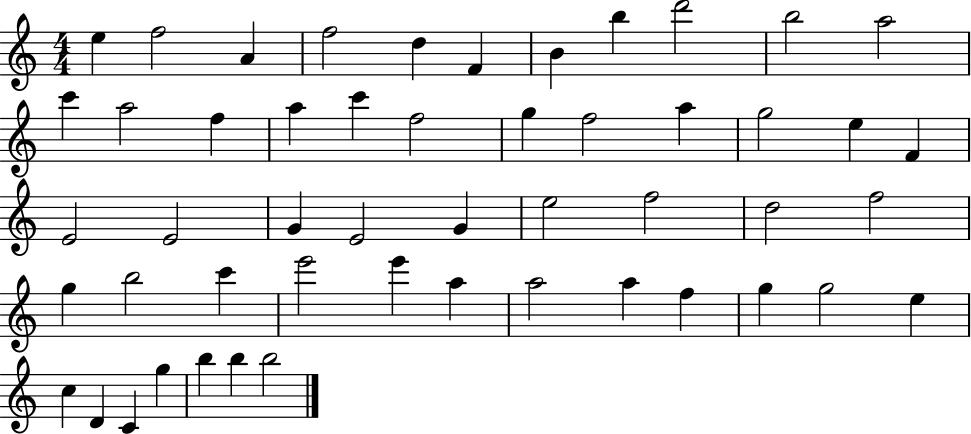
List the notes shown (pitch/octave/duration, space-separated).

E5/q F5/h A4/q F5/h D5/q F4/q B4/q B5/q D6/h B5/h A5/h C6/q A5/h F5/q A5/q C6/q F5/h G5/q F5/h A5/q G5/h E5/q F4/q E4/h E4/h G4/q E4/h G4/q E5/h F5/h D5/h F5/h G5/q B5/h C6/q E6/h E6/q A5/q A5/h A5/q F5/q G5/q G5/h E5/q C5/q D4/q C4/q G5/q B5/q B5/q B5/h